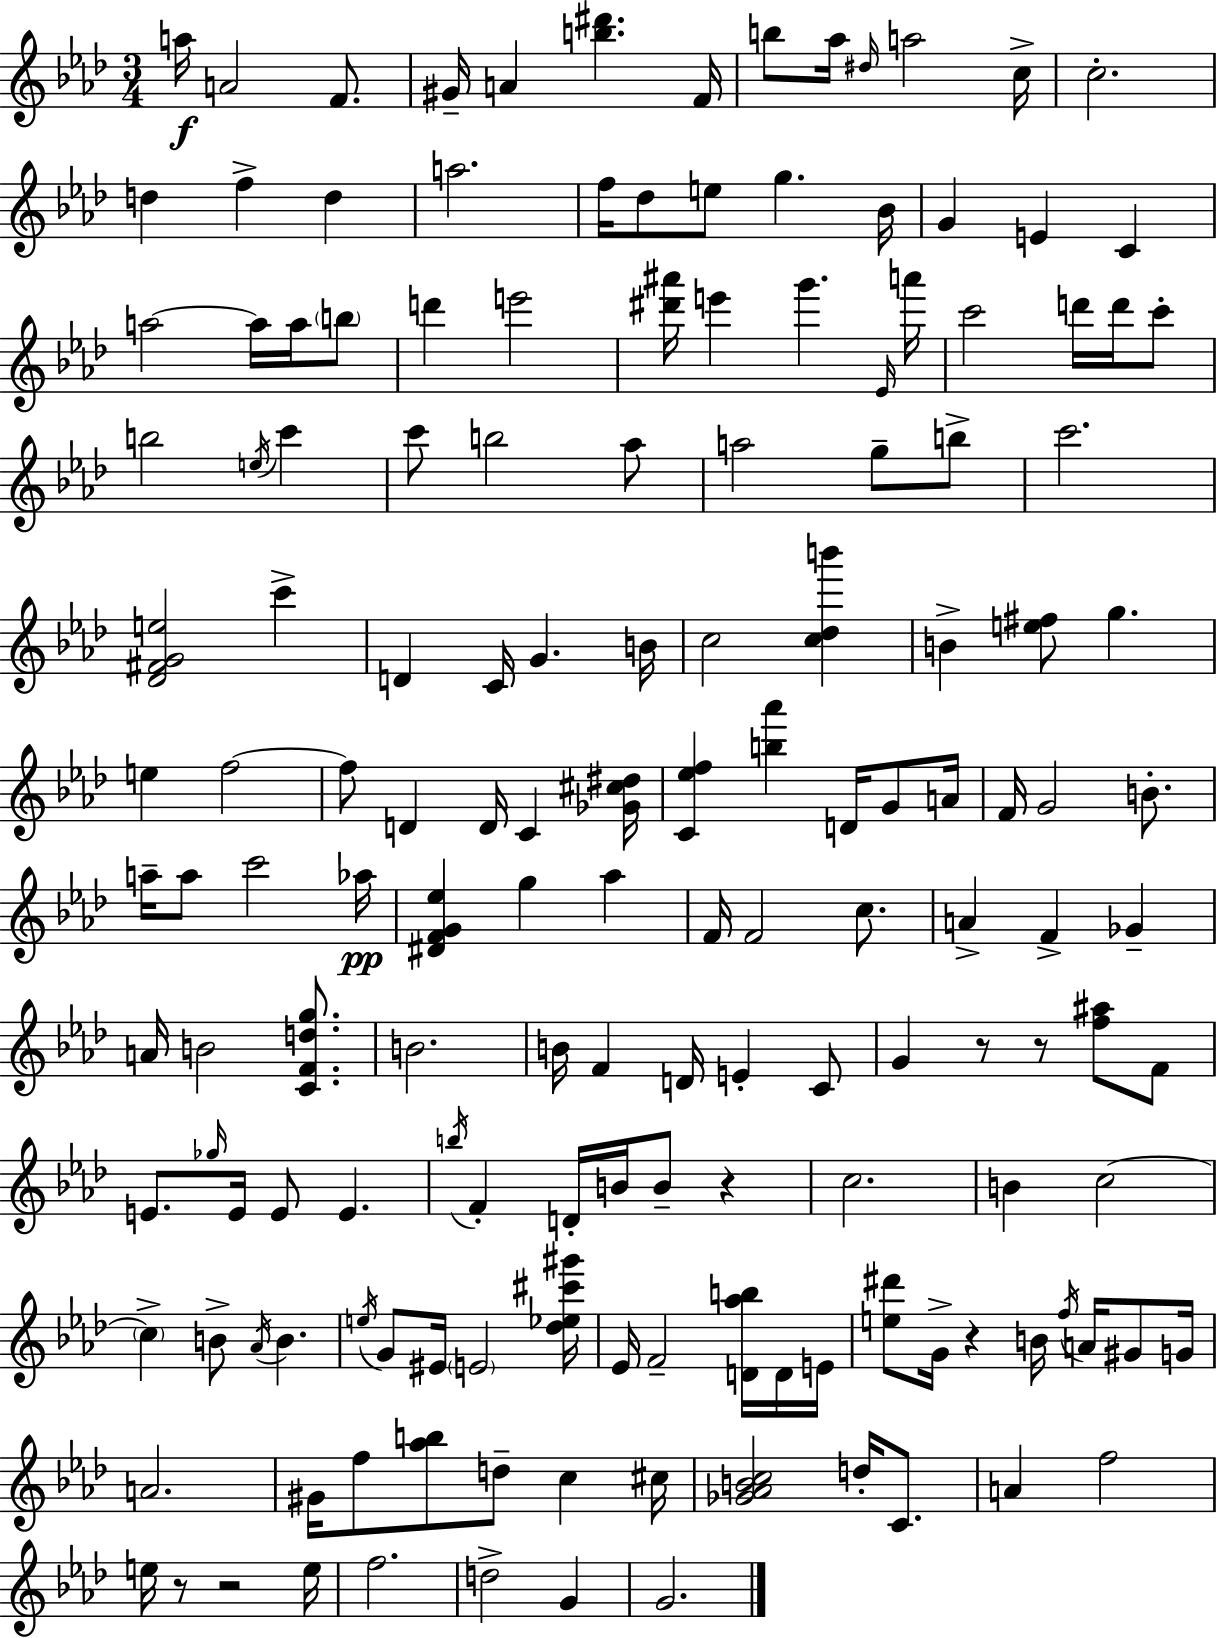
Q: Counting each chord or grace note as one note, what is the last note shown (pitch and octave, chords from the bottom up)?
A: G4